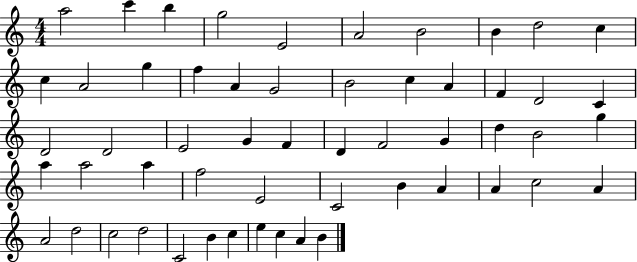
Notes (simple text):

A5/h C6/q B5/q G5/h E4/h A4/h B4/h B4/q D5/h C5/q C5/q A4/h G5/q F5/q A4/q G4/h B4/h C5/q A4/q F4/q D4/h C4/q D4/h D4/h E4/h G4/q F4/q D4/q F4/h G4/q D5/q B4/h G5/q A5/q A5/h A5/q F5/h E4/h C4/h B4/q A4/q A4/q C5/h A4/q A4/h D5/h C5/h D5/h C4/h B4/q C5/q E5/q C5/q A4/q B4/q